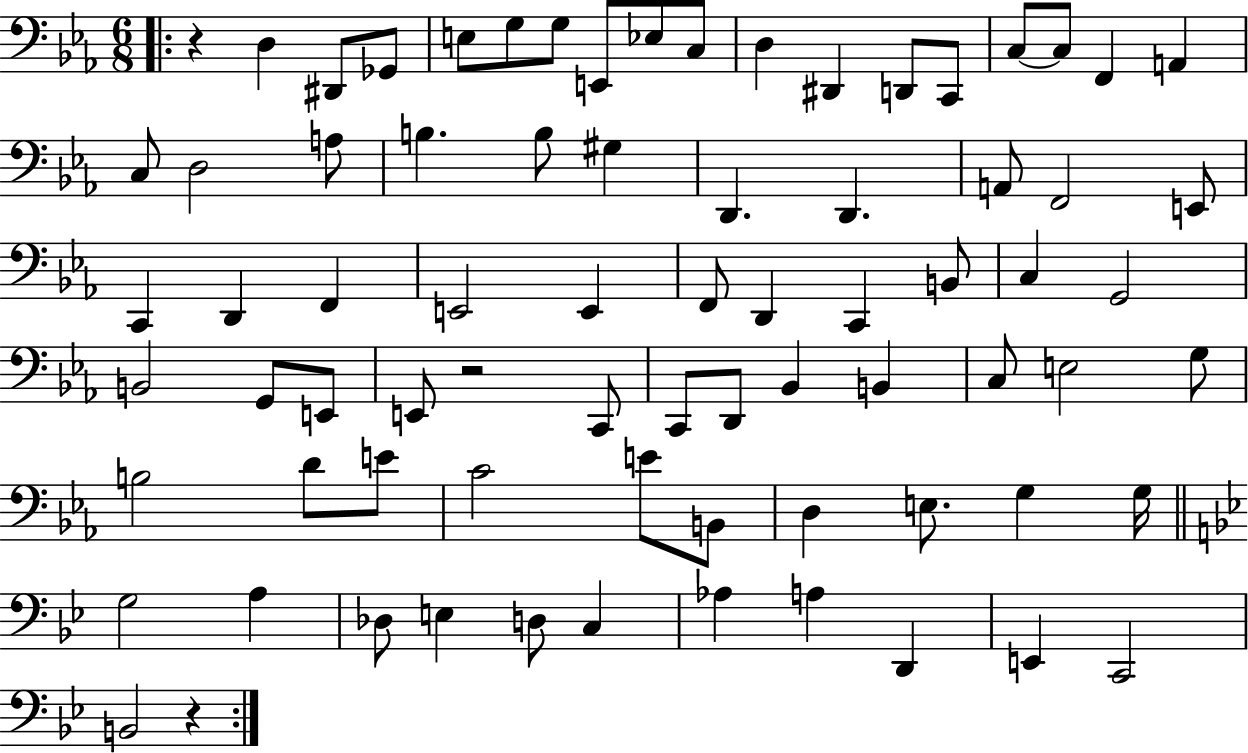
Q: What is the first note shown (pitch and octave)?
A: D3